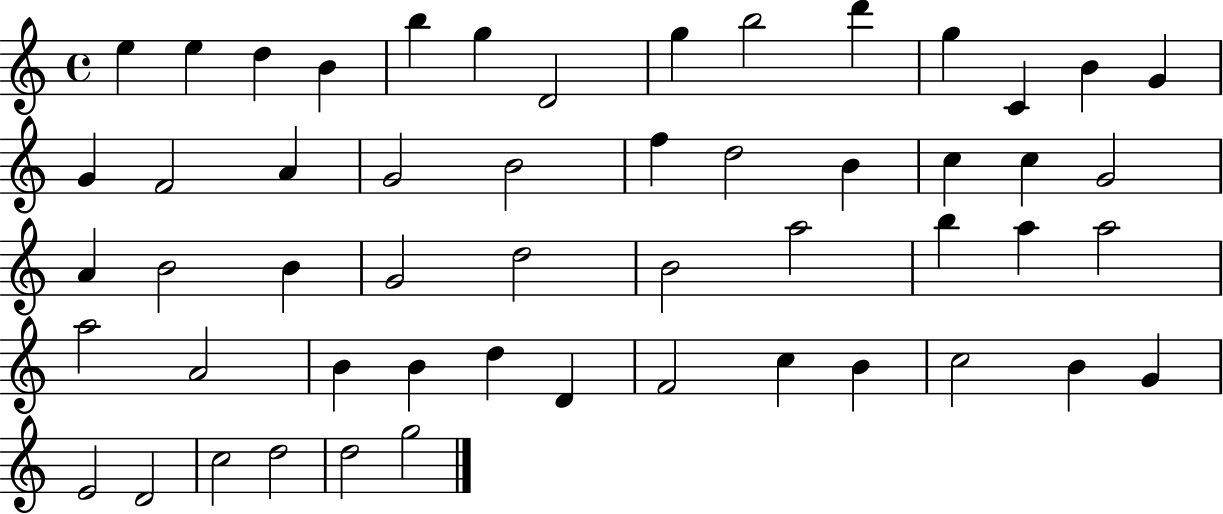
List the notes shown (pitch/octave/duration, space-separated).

E5/q E5/q D5/q B4/q B5/q G5/q D4/h G5/q B5/h D6/q G5/q C4/q B4/q G4/q G4/q F4/h A4/q G4/h B4/h F5/q D5/h B4/q C5/q C5/q G4/h A4/q B4/h B4/q G4/h D5/h B4/h A5/h B5/q A5/q A5/h A5/h A4/h B4/q B4/q D5/q D4/q F4/h C5/q B4/q C5/h B4/q G4/q E4/h D4/h C5/h D5/h D5/h G5/h